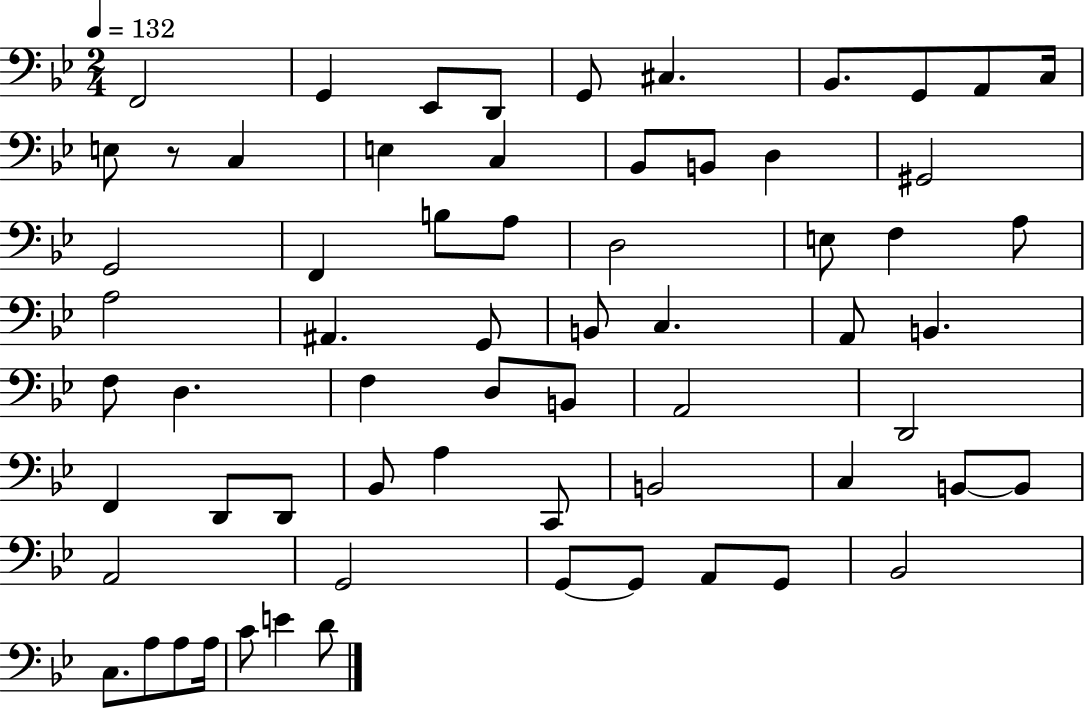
X:1
T:
M:2/4
L:1/8
Q:1/4=132
K:Bb clef=bass
F,,4 | G,,2 E,, D,, | G,, ^C,3 | B,,3/2 G,, A,, C,/2 |
=E, z C,2 | =E,2 C,2 | B,, =B,, D,2 | ^G,,4 |
G,,4 | F,,2 =B, A, | D,4 | =E, F,2 A, |
A,4 | ^A,,3 G,, | =B,, C,3 | A,, =B,,3 |
F, D,3 | F,2 D, =B,, | A,,4 | D,,4 |
F,,2 D,, D,, | B,, A,2 C,, | =B,,4 | C,2 =B,,- =B,, |
A,,4 | G,,4 | G,,- G,, A,, G,, | B,,4 |
C,3/2 A, A, A,/2 | C =E2 D |]